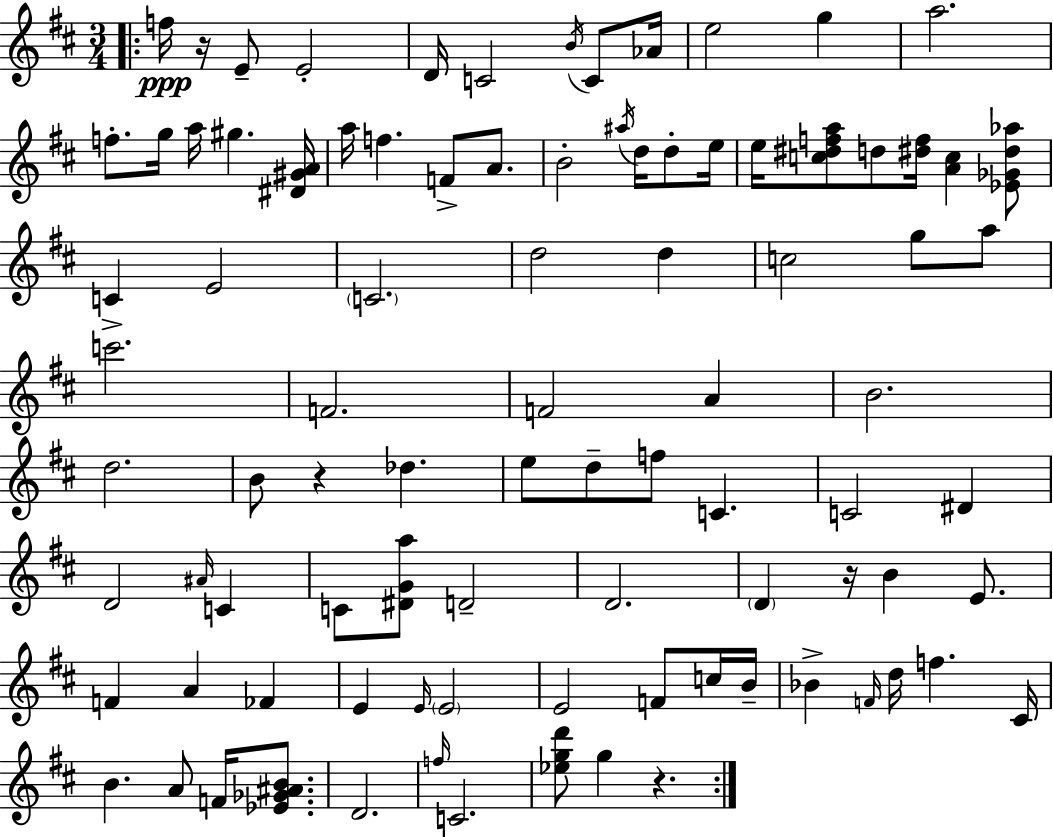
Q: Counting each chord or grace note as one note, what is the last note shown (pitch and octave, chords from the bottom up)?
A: G5